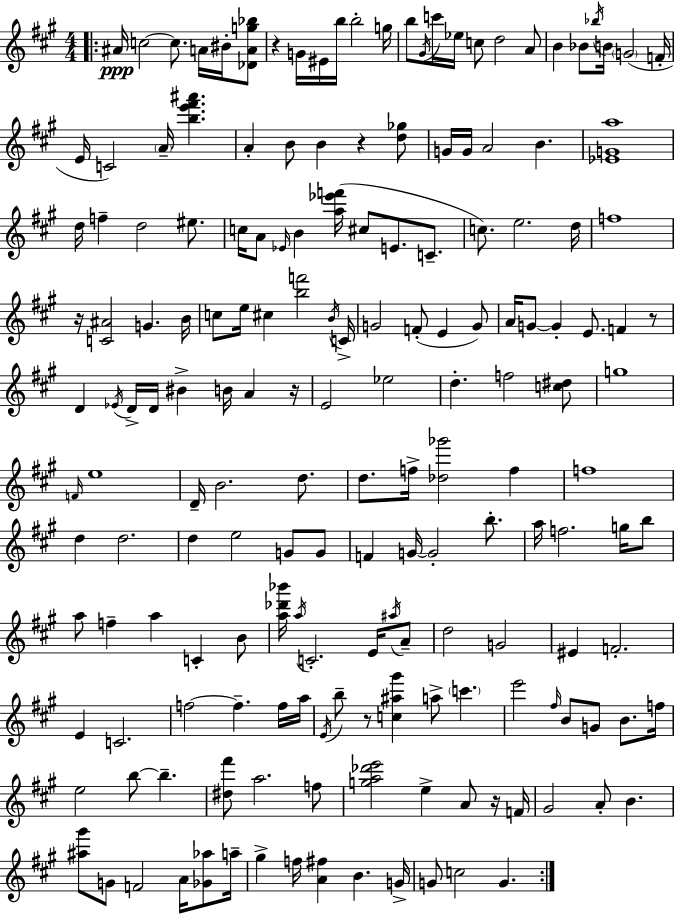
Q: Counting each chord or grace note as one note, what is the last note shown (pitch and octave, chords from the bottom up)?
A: G4